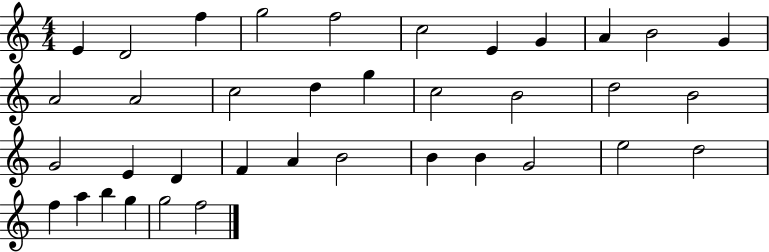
{
  \clef treble
  \numericTimeSignature
  \time 4/4
  \key c \major
  e'4 d'2 f''4 | g''2 f''2 | c''2 e'4 g'4 | a'4 b'2 g'4 | \break a'2 a'2 | c''2 d''4 g''4 | c''2 b'2 | d''2 b'2 | \break g'2 e'4 d'4 | f'4 a'4 b'2 | b'4 b'4 g'2 | e''2 d''2 | \break f''4 a''4 b''4 g''4 | g''2 f''2 | \bar "|."
}